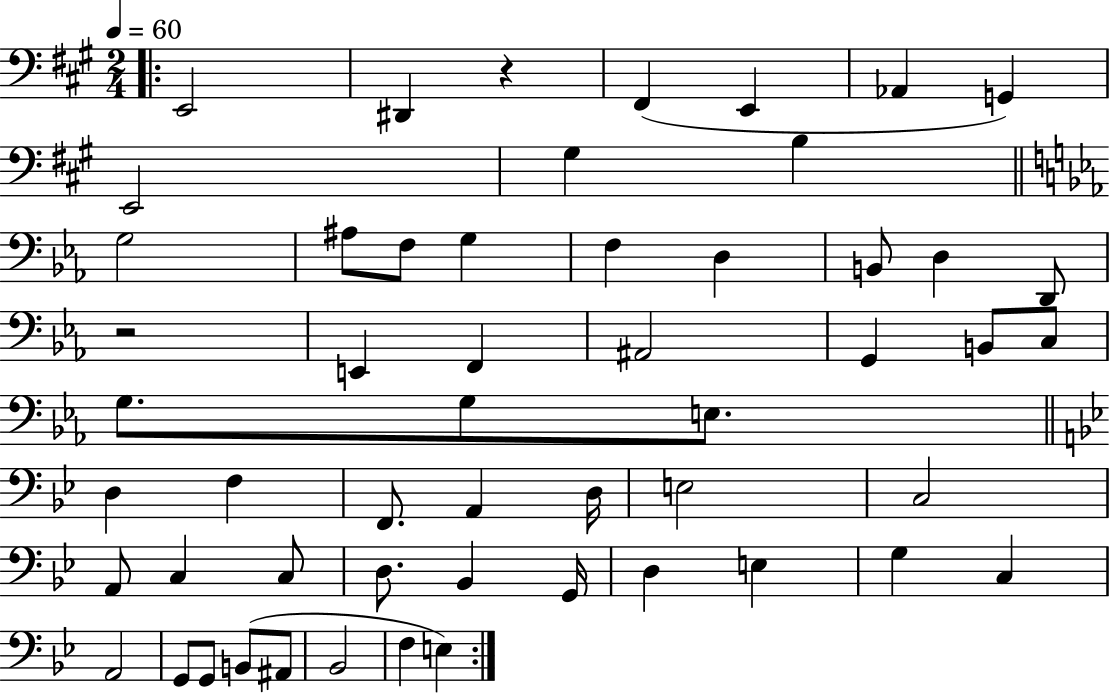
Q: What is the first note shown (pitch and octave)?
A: E2